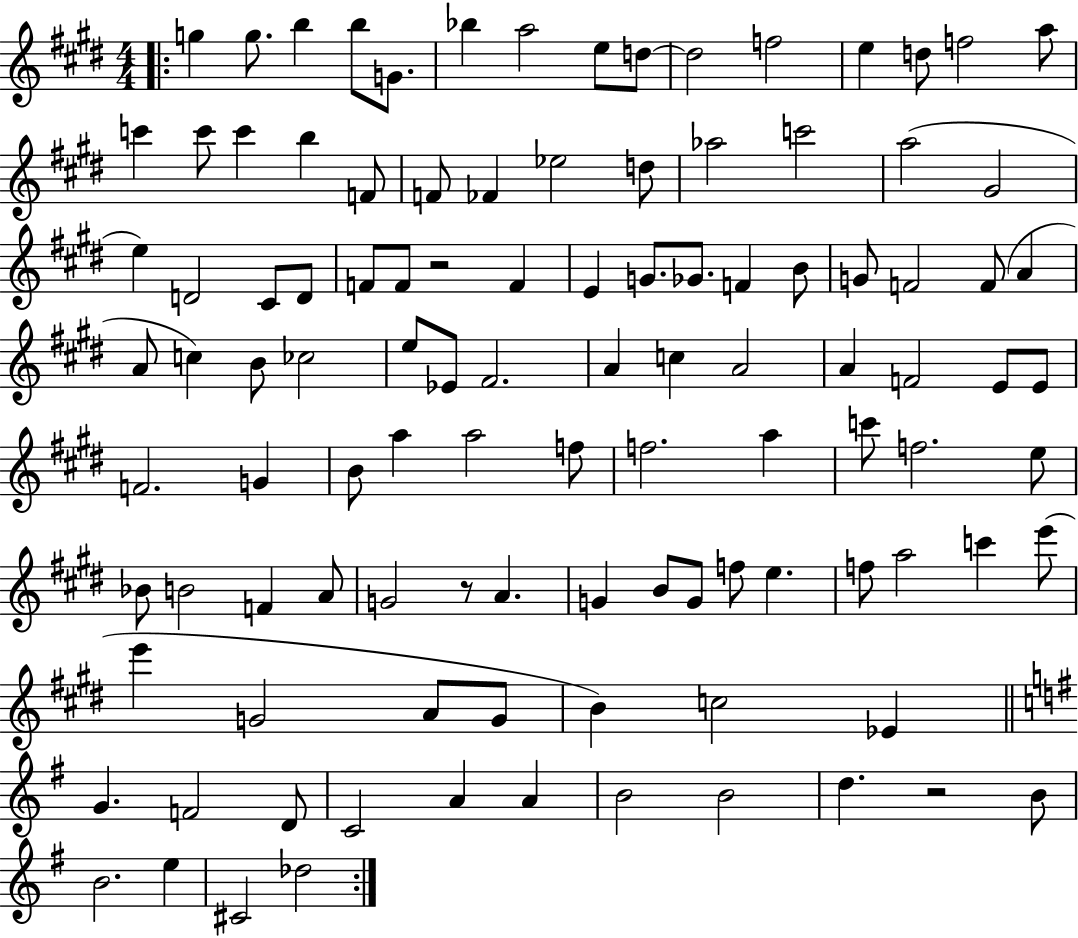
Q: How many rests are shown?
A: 3